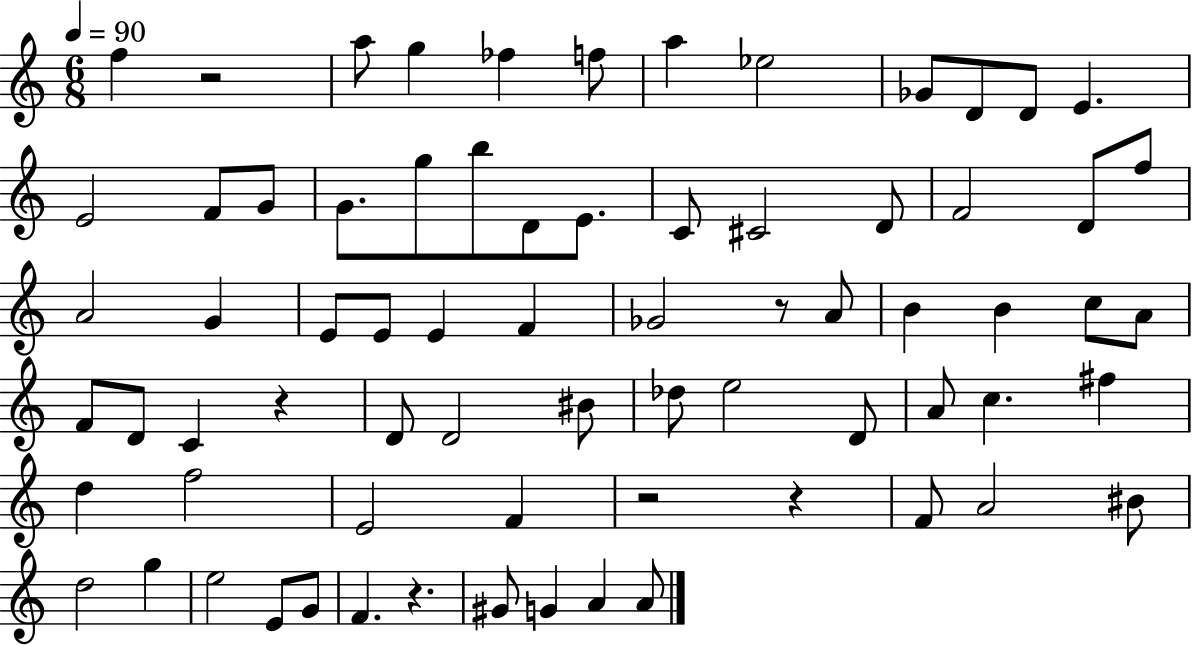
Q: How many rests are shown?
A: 6